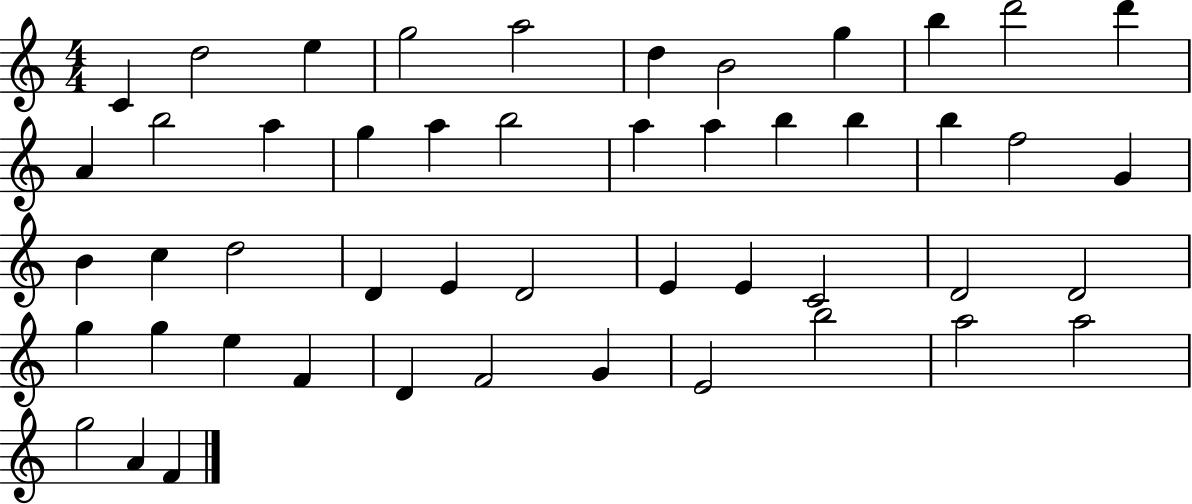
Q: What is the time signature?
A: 4/4